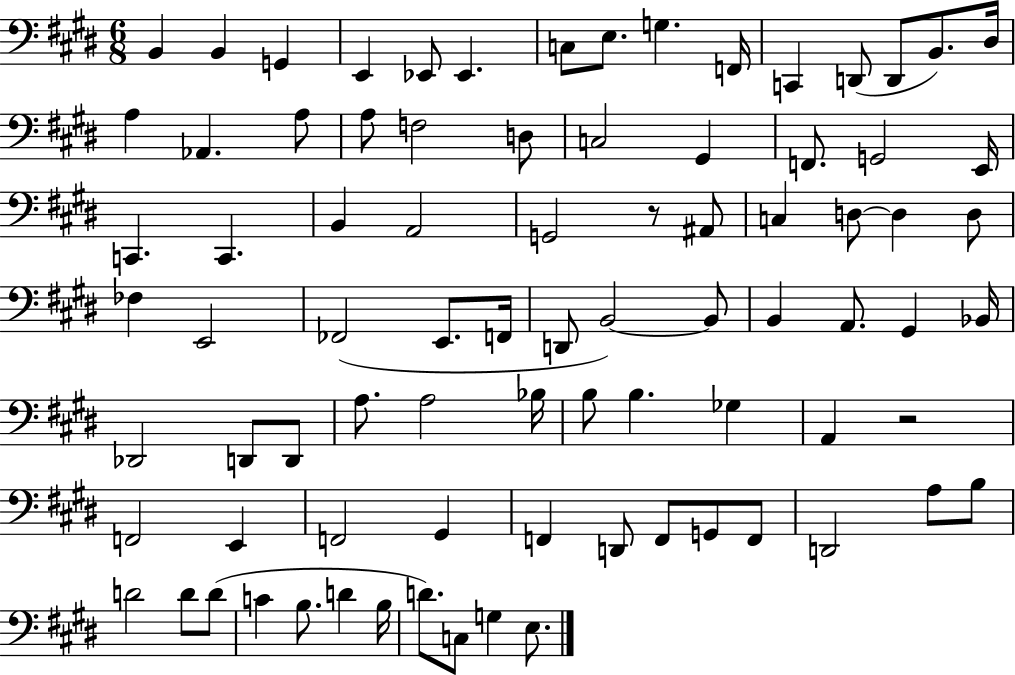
B2/q B2/q G2/q E2/q Eb2/e Eb2/q. C3/e E3/e. G3/q. F2/s C2/q D2/e D2/e B2/e. D#3/s A3/q Ab2/q. A3/e A3/e F3/h D3/e C3/h G#2/q F2/e. G2/h E2/s C2/q. C2/q. B2/q A2/h G2/h R/e A#2/e C3/q D3/e D3/q D3/e Fb3/q E2/h Fb2/h E2/e. F2/s D2/e B2/h B2/e B2/q A2/e. G#2/q Bb2/s Db2/h D2/e D2/e A3/e. A3/h Bb3/s B3/e B3/q. Gb3/q A2/q R/h F2/h E2/q F2/h G#2/q F2/q D2/e F2/e G2/e F2/e D2/h A3/e B3/e D4/h D4/e D4/e C4/q B3/e. D4/q B3/s D4/e. C3/e G3/q E3/e.